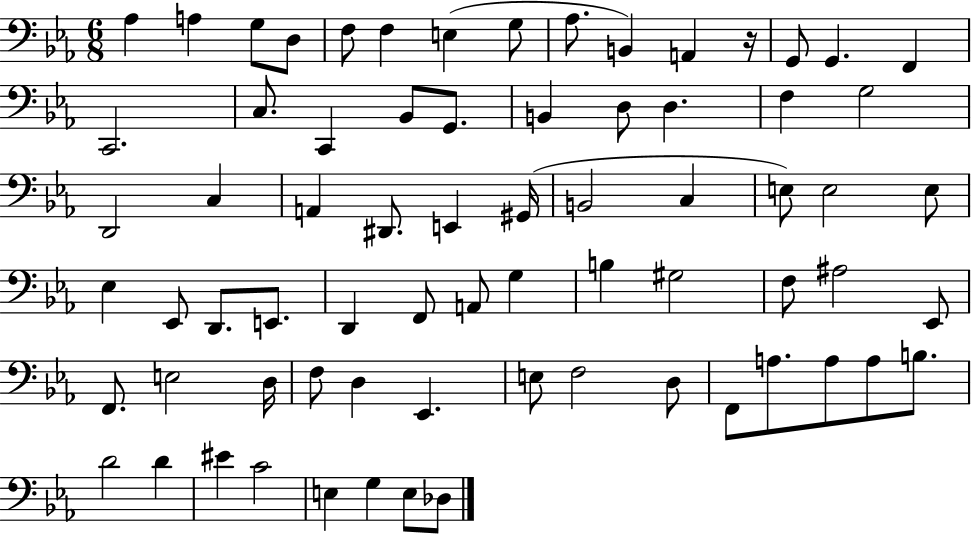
X:1
T:
M:6/8
L:1/8
K:Eb clef=bass
A,2 =A,2 G, D, | F, F,2 (=E,2 G, | A,3/2 =B,,2) =A,,2 z/2 | G,, G,,3 F,,2 |
C,,6 | C,3/2 C,,2 B,, G,,3/2 | =B,,2 D, D,3 | F,2 G,4 |
D,,4 C,2 | =A,,2 ^D,,3/2 =E,,2 (^G,,/2 | =B,,4 C,2 | =E,) =E,4 =E, |
E,2 E,, D,,3/2 =E,,3/2 | D,,2 F,, =A,, G,2 | =B,2 ^G,4 | F, ^A,4 E,, |
F,,3/2 =E,4 D,/2 | F, D,2 E,,3 | =E, F,4 D, | F,, =A,3/2 =A, =A, =B,3/2 |
D4 D2 | ^E2 C4 | =E,2 G,2 =E, _D, |]